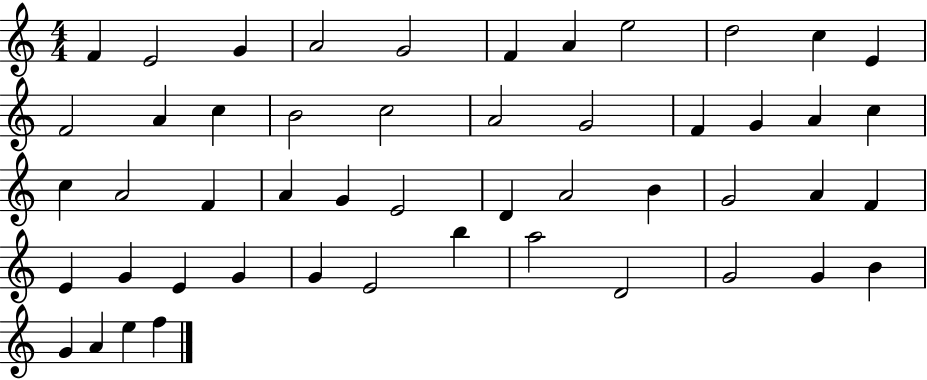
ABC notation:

X:1
T:
M:4/4
L:1/8
K:C
F2 E4 G2 | A4 G4 | F2 A2 e4 | d4 c2 E2 |
F4 A2 c2 | B4 c4 | A4 G4 | F2 G2 A2 c2 |
c2 A4 F2 | A2 G2 E4 | D2 A4 B2 | G4 A2 F2 |
E2 G2 E2 G2 | G2 E4 b2 | a4 D4 | G4 G2 B2 |
G2 A2 e2 f2 |]